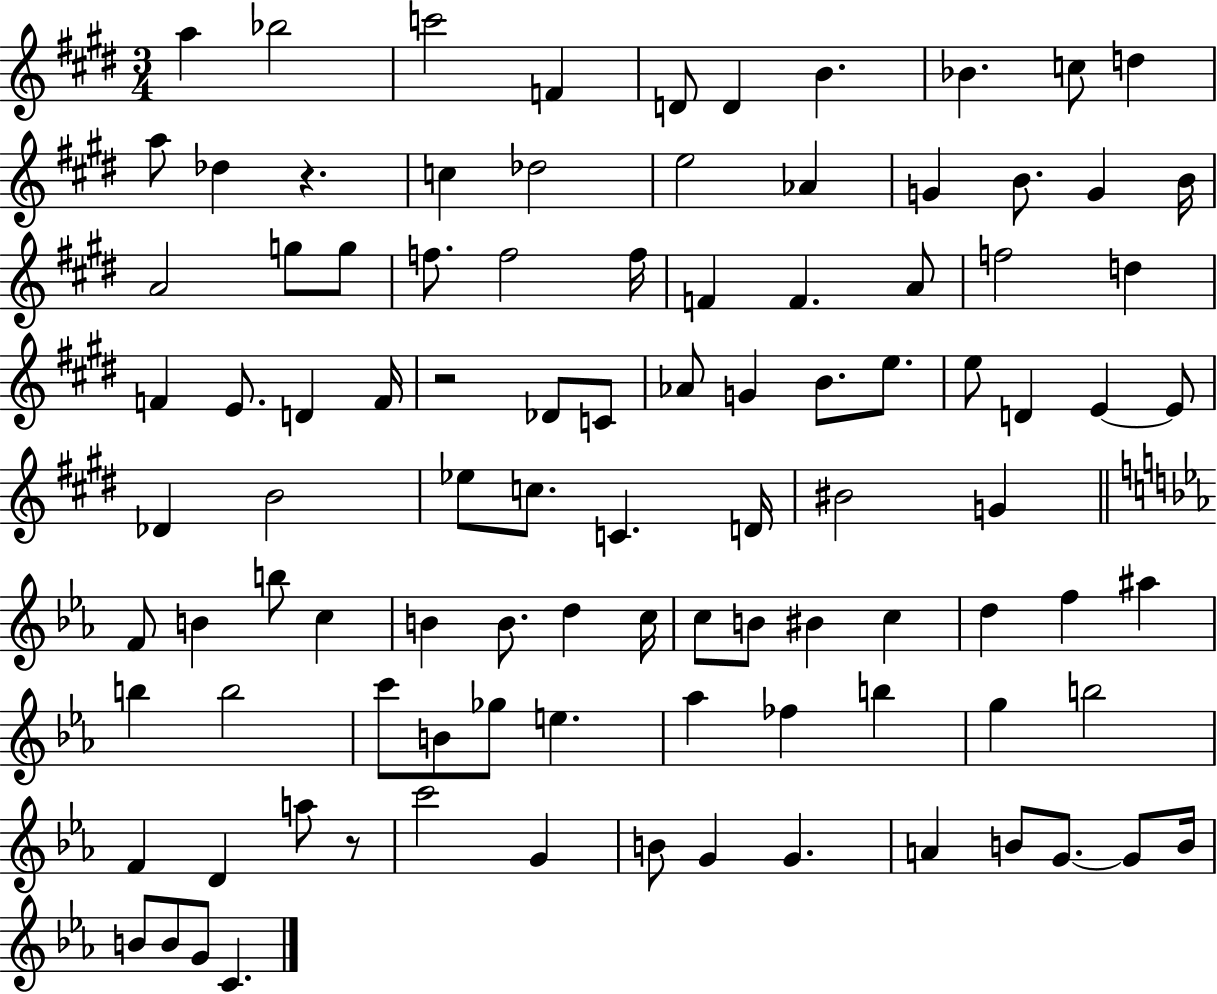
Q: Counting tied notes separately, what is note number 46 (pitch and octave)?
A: Db4